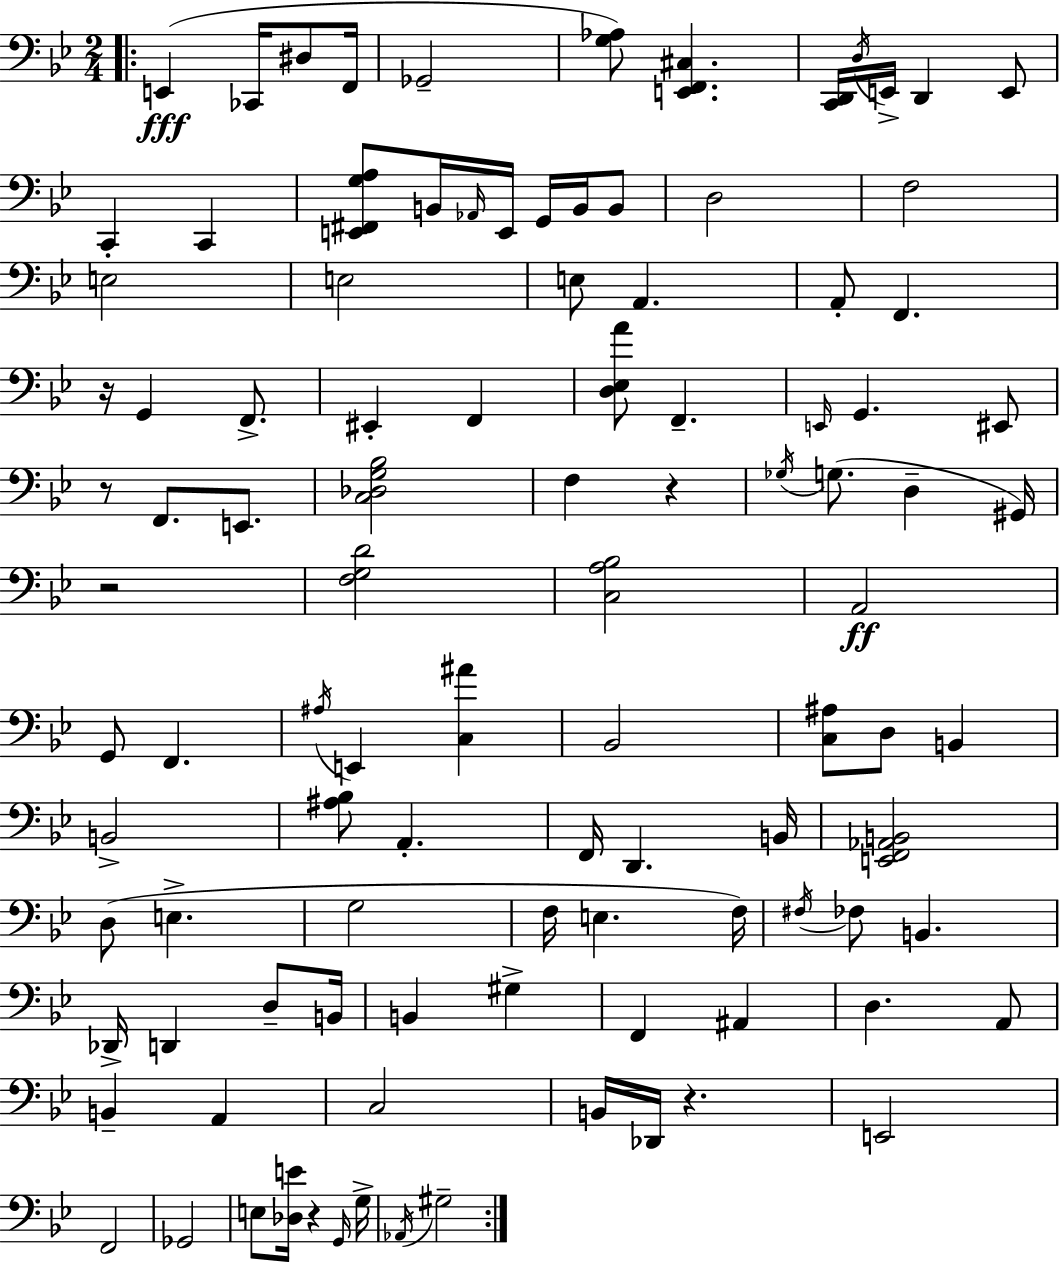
E2/q Cb2/s D#3/e F2/s Gb2/h [G3,Ab3]/e [E2,F2,C#3]/q. [C2,D2]/s {D3/s} E2/s D2/q E2/e C2/q C2/q [E2,F#2,G3,A3]/e B2/s {Ab2/s} E2/s G2/s B2/s B2/e D3/h F3/h E3/h E3/h E3/e A2/q. A2/e F2/q. R/s G2/q F2/e. E#2/q F2/q [D3,Eb3,A4]/e F2/q. {E2/s} G2/q. E#2/e R/e F2/e. E2/e. [C3,Db3,G3,Bb3]/h F3/q R/q {Gb3/s} G3/e. D3/q G#2/s R/h [F3,G3,D4]/h [C3,A3,Bb3]/h A2/h G2/e F2/q. {A#3/s} E2/q [C3,A#4]/q Bb2/h [C3,A#3]/e D3/e B2/q B2/h [A#3,Bb3]/e A2/q. F2/s D2/q. B2/s [E2,F2,Ab2,B2]/h D3/e E3/q. G3/h F3/s E3/q. F3/s {F#3/s} Fb3/e B2/q. Db2/s D2/q D3/e B2/s B2/q G#3/q F2/q A#2/q D3/q. A2/e B2/q A2/q C3/h B2/s Db2/s R/q. E2/h F2/h Gb2/h E3/e [Db3,E4]/s R/q {G2/s} G3/s {Ab2/s} G#3/h